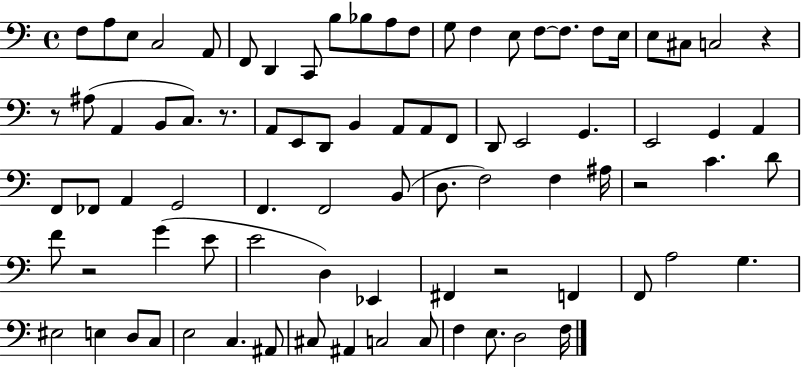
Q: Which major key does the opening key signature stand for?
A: C major